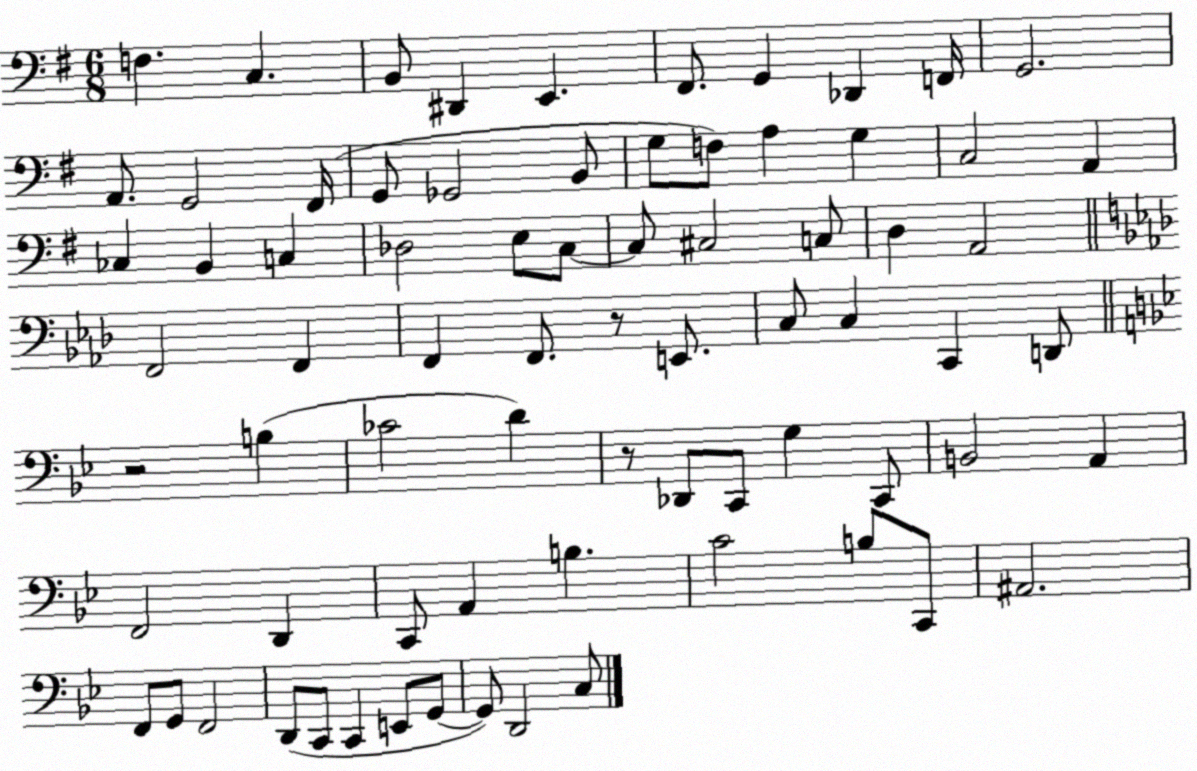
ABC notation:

X:1
T:
M:6/8
L:1/8
K:G clef=bass
=F,3 C,3 | B,, ^D,,2 E,,3 | F,,3/2 G,,2 _D,,2 =F,,/2 | G,,6 |
A,,3/2 G,,4 (F,,/2 | G,, _G,,4 B,, | G, =F,) A,2 G,2 | C,4 A,,2 |
_C,2 B,,2 =C,2 | _D,4 E, C,- | C, ^C,4 =C, | D,2 A,,4 ||
K:Ab clef=bass
F,,4 F,,2 | F,,2 F,,3/2 z =E,,3/2 | C, C,2 C,,2 =D,, ||
K:Bb clef=bass
z4 (=B,2 | _C4 D2) | z _D,, C,, G,2 C,, | =B,,4 A,,2 |
F,,4 D,,2 | C,, A,,2 =B,3 | C4 =B, C,, | ^A,,6 |
F,, G,, F,,4 | (D,, C,, C,,2 =E,, G,,- | G,,) D,,4 C, |]